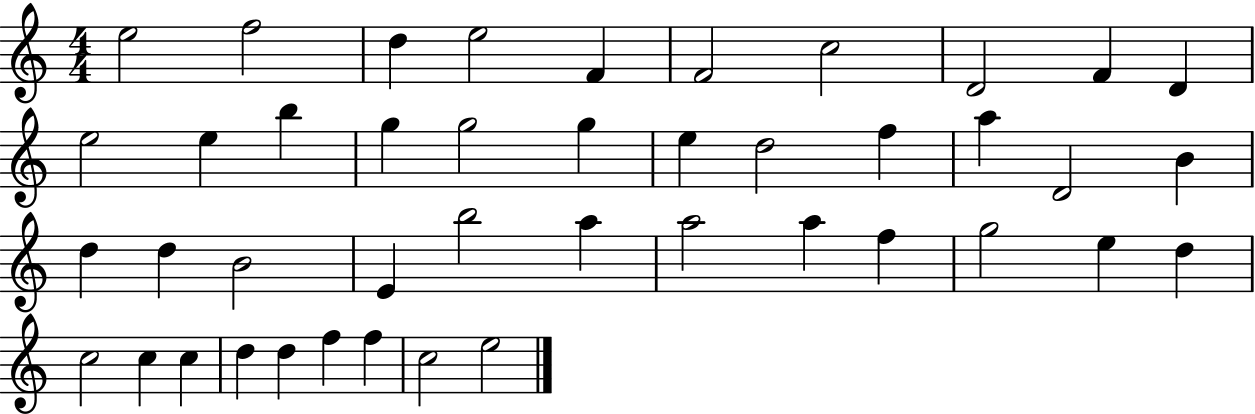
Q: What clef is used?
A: treble